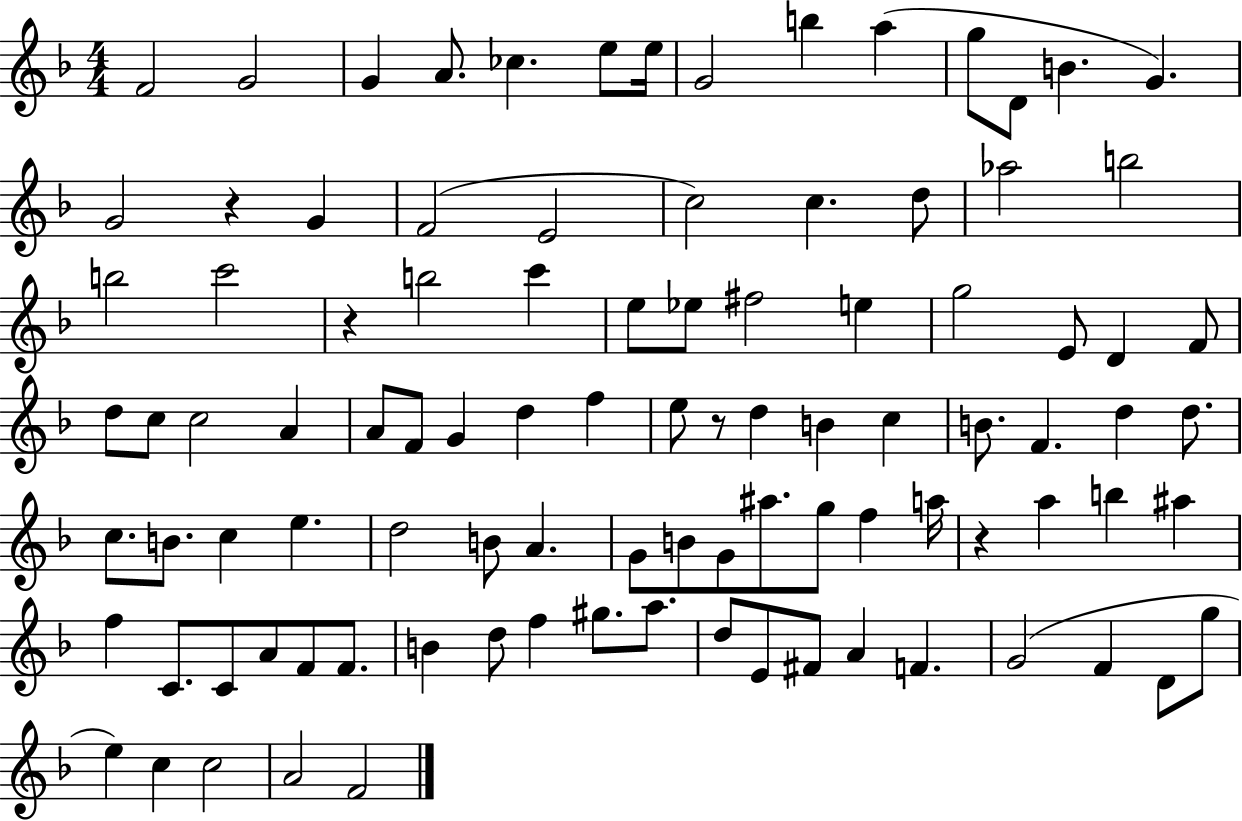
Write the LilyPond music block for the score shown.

{
  \clef treble
  \numericTimeSignature
  \time 4/4
  \key f \major
  f'2 g'2 | g'4 a'8. ces''4. e''8 e''16 | g'2 b''4 a''4( | g''8 d'8 b'4. g'4.) | \break g'2 r4 g'4 | f'2( e'2 | c''2) c''4. d''8 | aes''2 b''2 | \break b''2 c'''2 | r4 b''2 c'''4 | e''8 ees''8 fis''2 e''4 | g''2 e'8 d'4 f'8 | \break d''8 c''8 c''2 a'4 | a'8 f'8 g'4 d''4 f''4 | e''8 r8 d''4 b'4 c''4 | b'8. f'4. d''4 d''8. | \break c''8. b'8. c''4 e''4. | d''2 b'8 a'4. | g'8 b'8 g'8 ais''8. g''8 f''4 a''16 | r4 a''4 b''4 ais''4 | \break f''4 c'8. c'8 a'8 f'8 f'8. | b'4 d''8 f''4 gis''8. a''8. | d''8 e'8 fis'8 a'4 f'4. | g'2( f'4 d'8 g''8 | \break e''4) c''4 c''2 | a'2 f'2 | \bar "|."
}